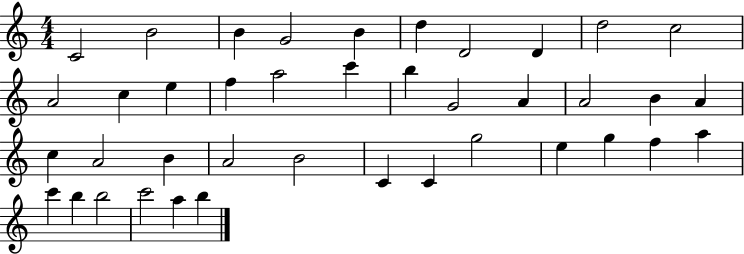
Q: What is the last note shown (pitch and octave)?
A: B5